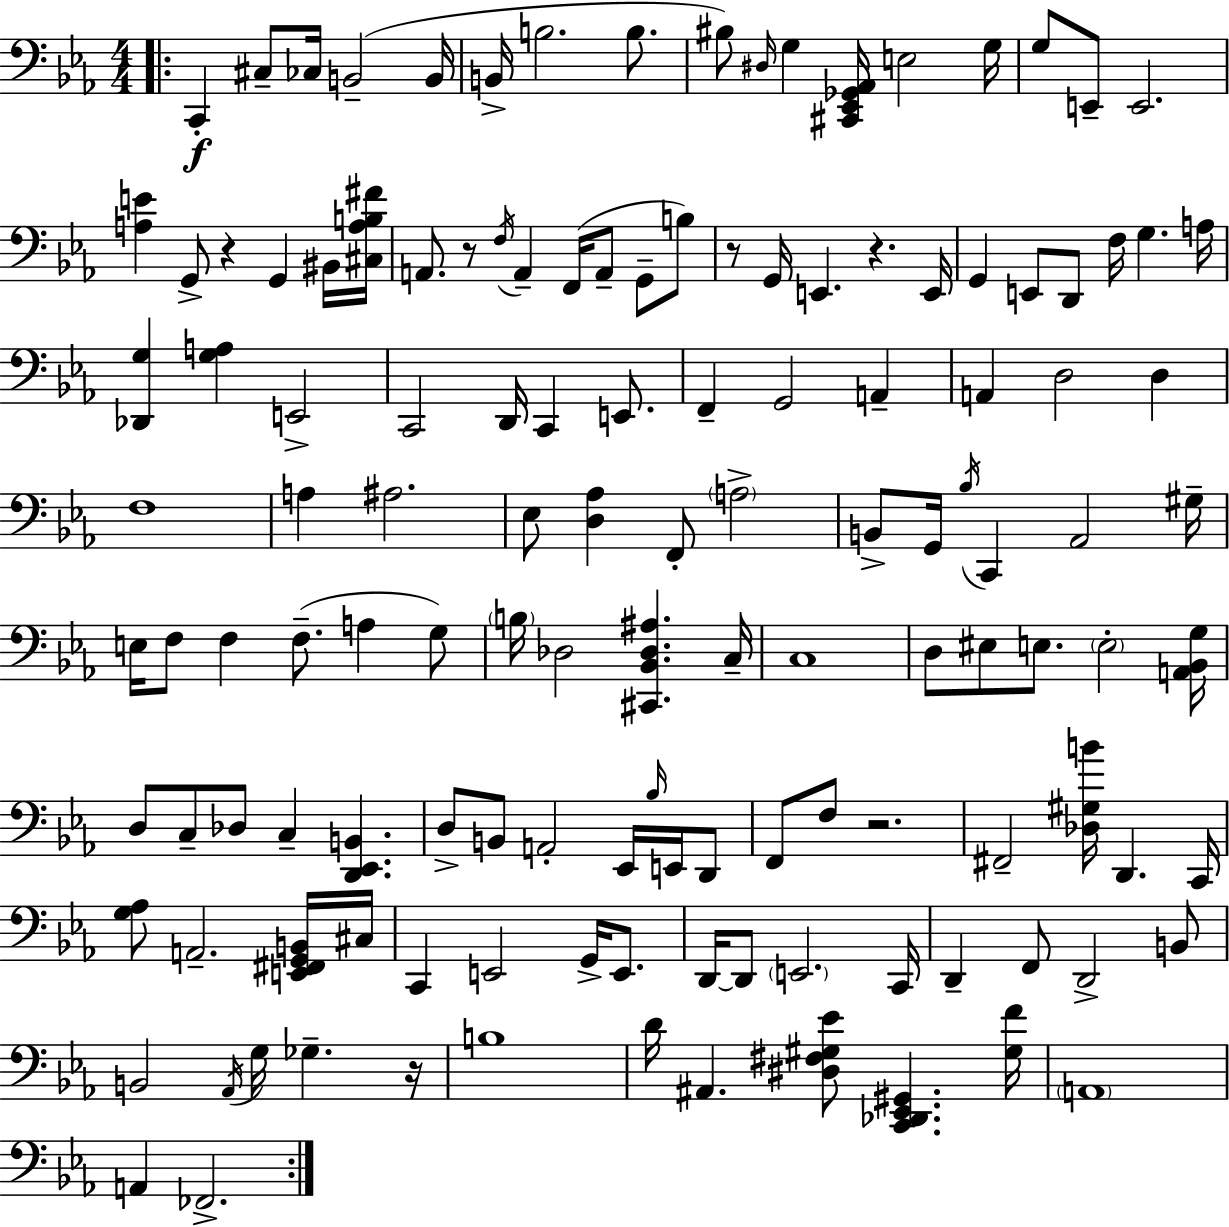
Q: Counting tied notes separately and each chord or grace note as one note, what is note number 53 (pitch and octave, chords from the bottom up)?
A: A3